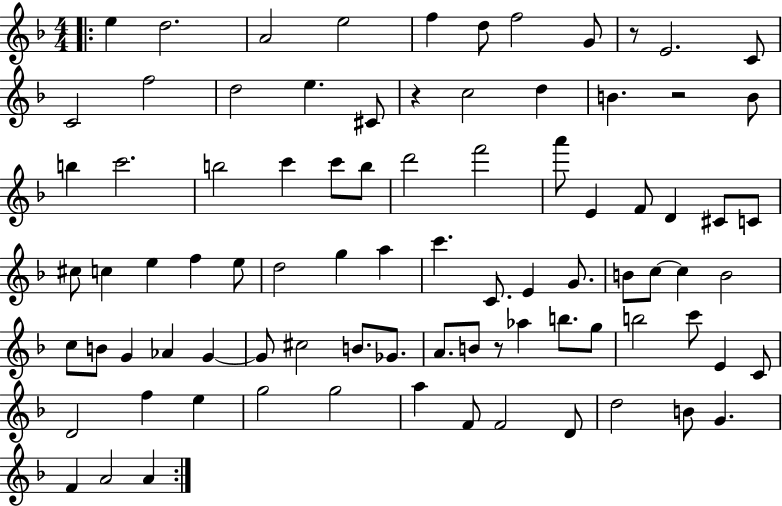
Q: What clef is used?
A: treble